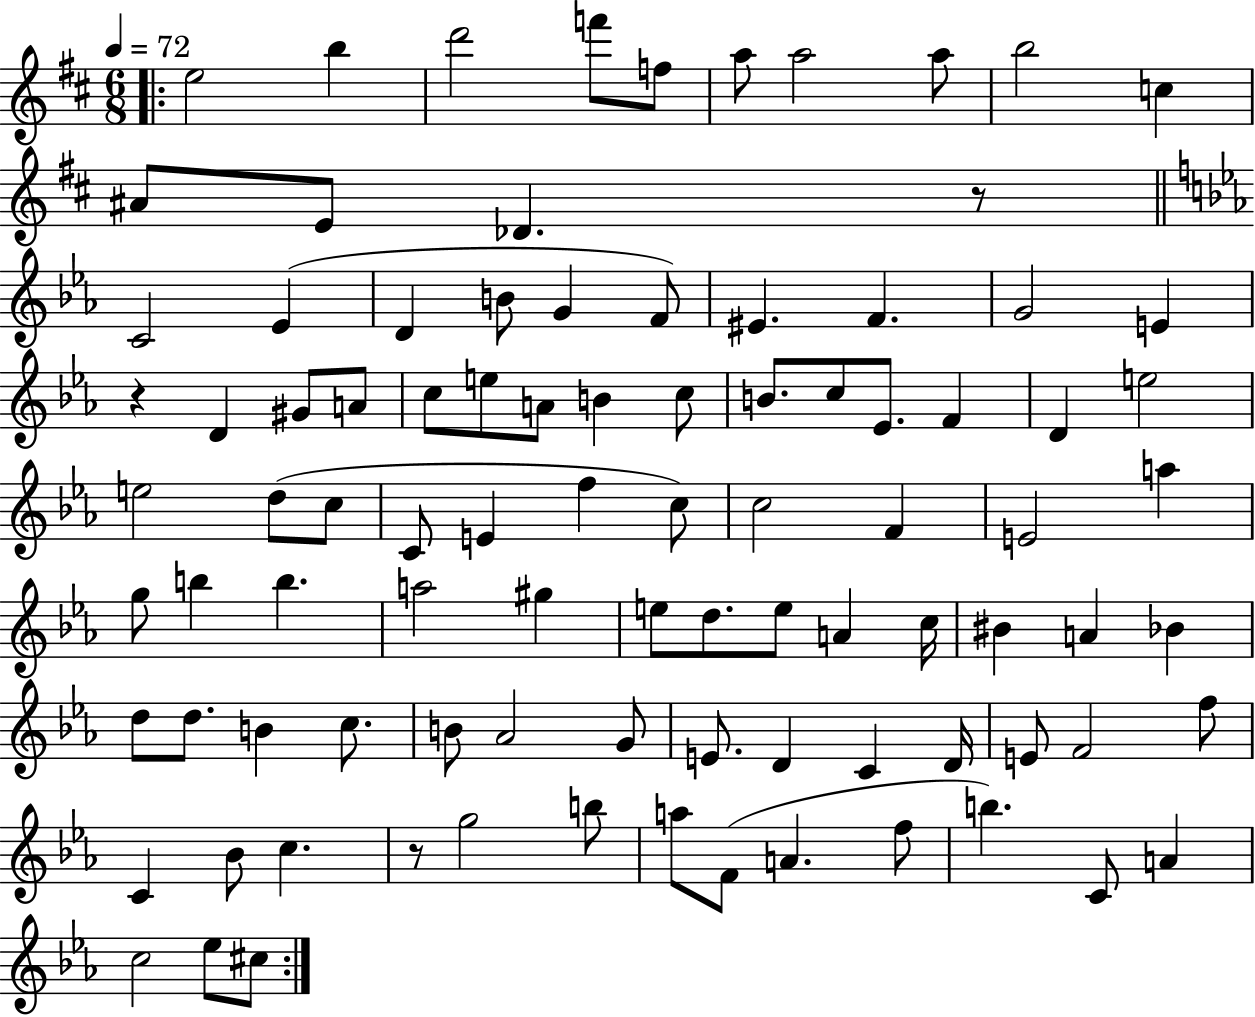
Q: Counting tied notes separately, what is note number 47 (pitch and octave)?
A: E4